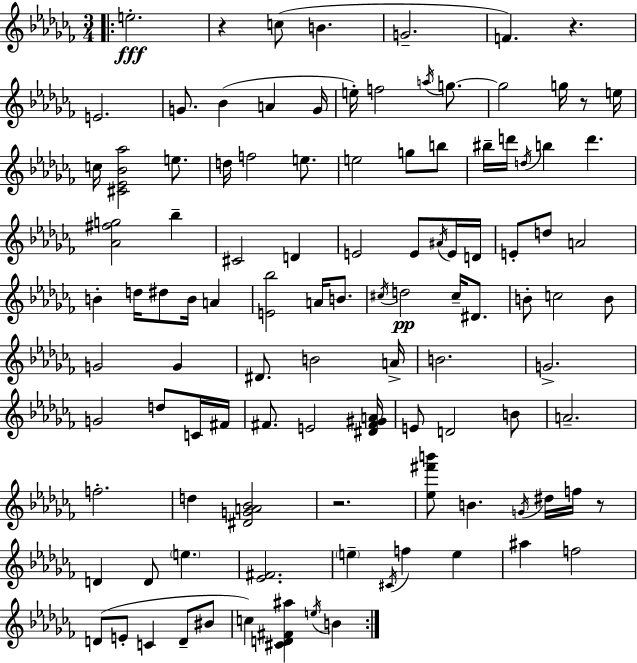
{
  \clef treble
  \numericTimeSignature
  \time 3/4
  \key aes \minor
  \repeat volta 2 { \bar ".|:" e''2.-.\fff | r4 c''8( b'4. | g'2.-- | f'4.) r4. | \break e'2. | g'8. bes'4( a'4 g'16 | e''16-.) f''2 \acciaccatura { a''16 } g''8.~ | g''2 g''16 r8 e''16 | \break c''16 <cis' ees' bes' aes''>2 e''8. | d''16 f''2 e''8. | e''2 g''8 b''8 | bis''16-- d'''16 \acciaccatura { d''16 } b''4 d'''4. | \break <aes' fis'' g''>2 bes''4-- | cis'2 d'4 | e'2 e'8 \acciaccatura { ais'16 } e'16 d'16 | e'8-. d''8 a'2 | \break b'4-. d''16 dis''8 b'16 a'4 | <e' bes''>2 a'16 b'8. | \acciaccatura { cis''16 }\pp d''2 cis''16-- dis'8. | b'8-. c''2 b'8 | \break g'2 g'4 | dis'8. b'2 a'16-> | b'2. | g'2.-> | \break g'2 d''8 c'16 fis'16 | fis'8. e'2 <dis' fis' gis' a'>16 | e'8 d'2 b'8 | a'2.-- | \break f''2.-. | d''4 <dis' g' a' bes'>2 | r2. | <ees'' fis''' b'''>8 b'4. \acciaccatura { g'16 } dis''16 f''16 r8 | \break d'4 d'8 \parenthesize e''4. | <ees' fis'>2. | \parenthesize e''4-- \acciaccatura { cis'16 } f''4 e''4 | ais''4 f''2 | \break d'8( e'8-. c'4 d'8-- bis'8 | c''4) <cis' d' fis' ais''>4 \acciaccatura { e''16 } b'4 | }
}